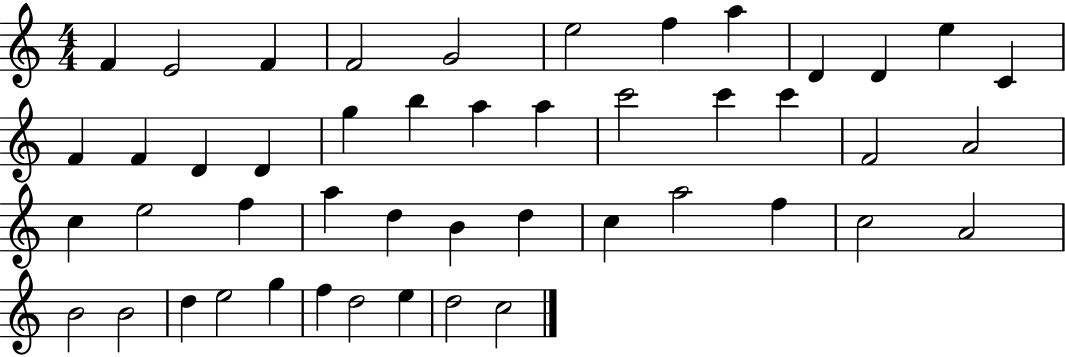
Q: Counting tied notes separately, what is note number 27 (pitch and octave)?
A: E5